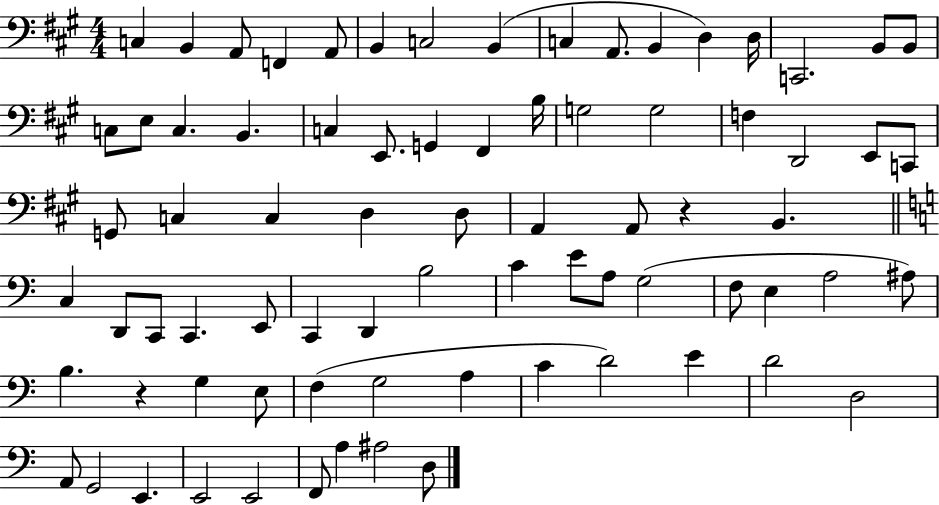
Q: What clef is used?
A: bass